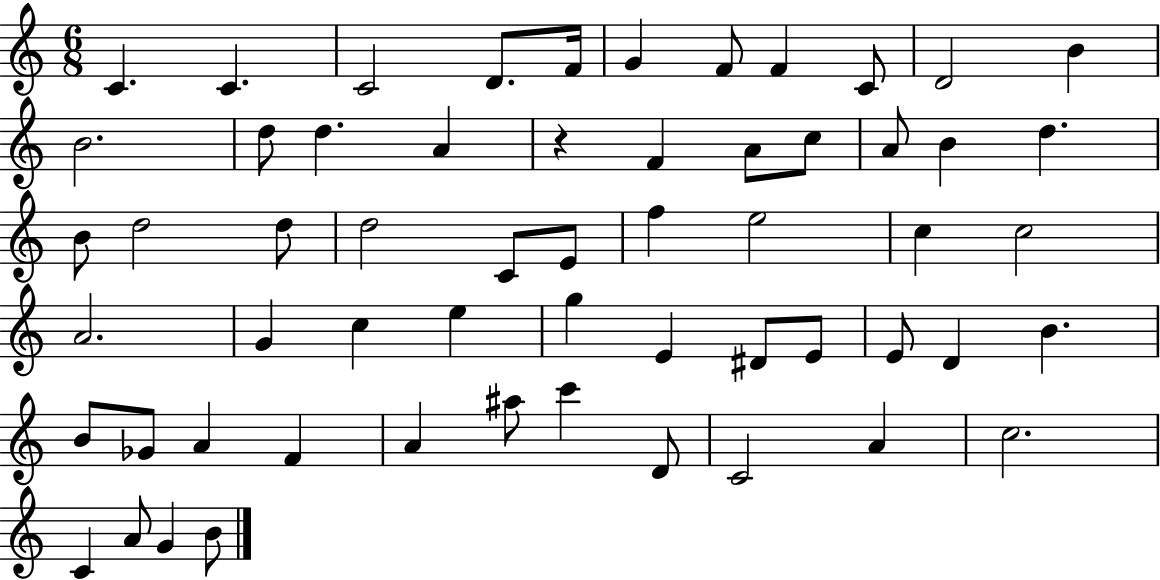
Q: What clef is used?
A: treble